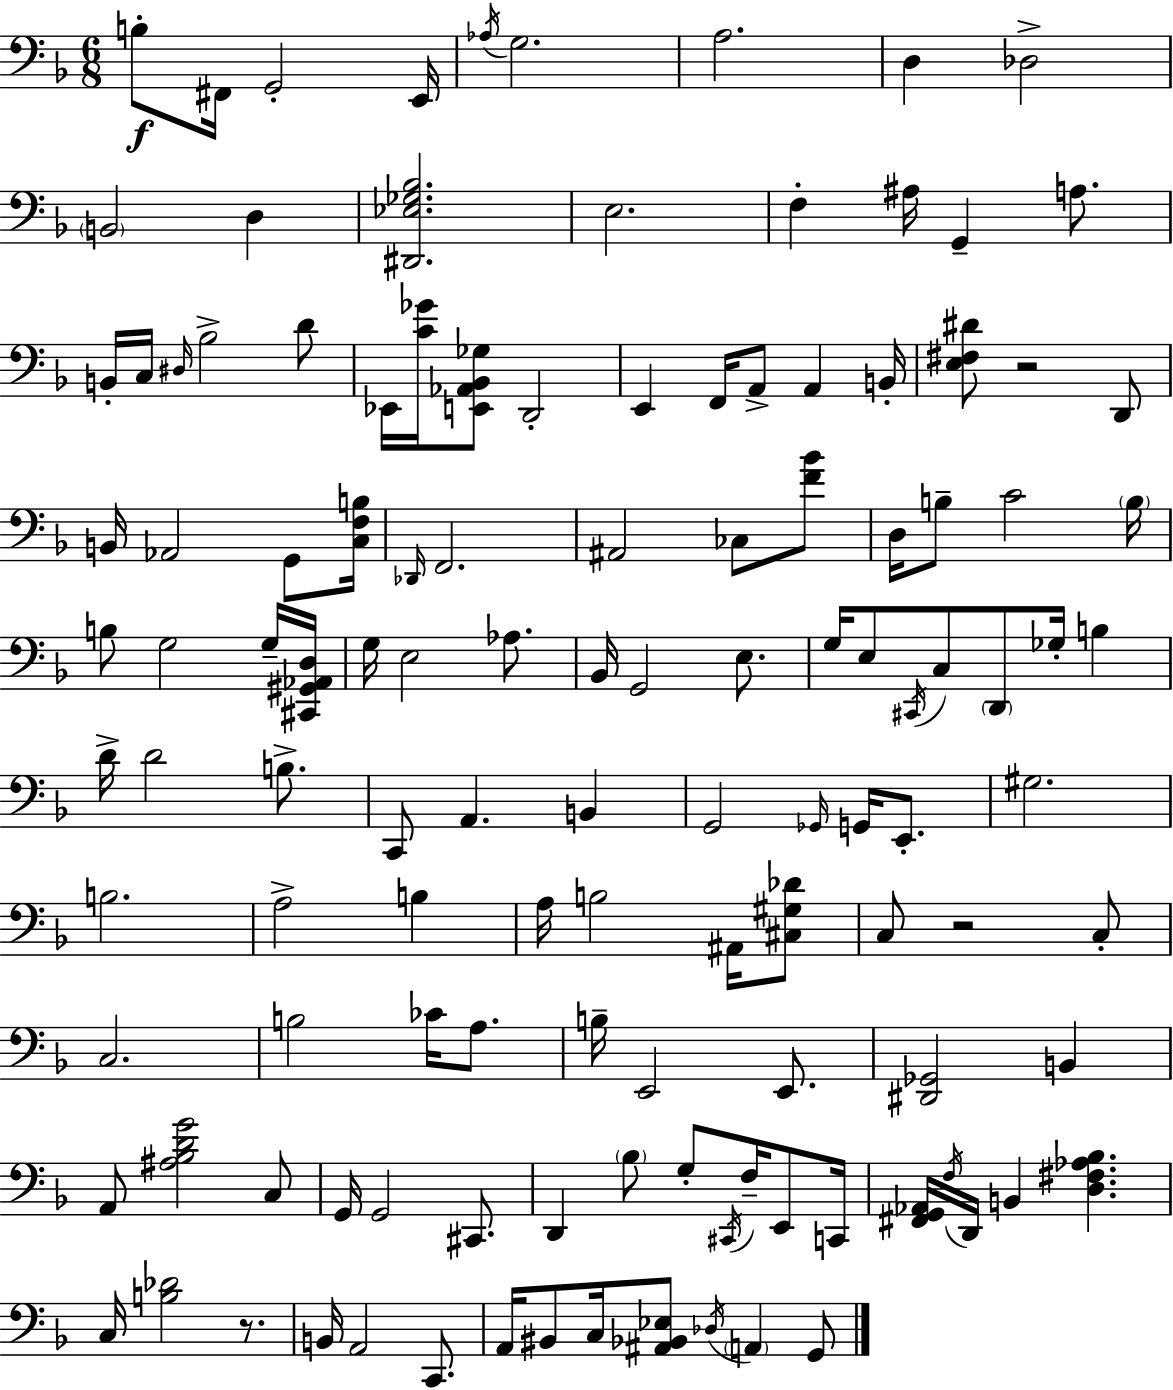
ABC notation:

X:1
T:
M:6/8
L:1/8
K:F clef=bass
!f!.=B, ^F,,/2 .G,,4 E,,/2 | {/_A,/2} G,6 | A,6 | D,2 !accent!_D,4 |
=B,,4 D,2 | [^D,,_E,_G,B,]6 | E,6 | .F,2 ^A,/2 !tenuto!G,,2 =A,3/2 |
.=B,,/2 C,/2 {^D,/2} !accent!_B,4 =D | _E,,/2 [C_G]/2 [=E,,_A,,B,,_G,] .D,,4 | E,,2 F,,/2 !accent!A,, A,,2 .=B,,/2 | [E,^F,^D] z4 =D,, |
=B,,/2 _A,,4 G,, [C,F,=B,]/2 | {_D,,/2} F,,6 | ^A,,4 _C, [FB] | D,/2 !tenuto!=B, C4 =B,/2 |
=B, G,4 !tenuto!G,/2 [^C,,^G,,_A,,D,]/2 | G,/2 E,4 _A,3/2 | B,,/2 G,,4 E,3/2 | G,/2 E, {/^C,,/2} =C, D,, ._G,/2 =B,2 |
!accent!D/2 D4 !accent!=B,3/2 | C,, A,,3 =B,,2 | G,,4 {_G,,/2} =G,,/2 .E,,3/2 | ^G,6 |
=B,6 | !accent!A,4 =B,2 | A,/2 =B,4 ^A,,/2 [^C,^G,_D] | C, z4 .C, |
C,6 | =B,4 _C/2 A,3/2 | !tenuto!=B,/2 E,,4 E,,3/2 | [^D,,_G,,]4 =B,,2 |
A,, [^A,B,DG]4 C, | G,,/2 G,,4 ^C,,3/2 | D,,2 B, .G, {/^C,,/2} !tenuto!F,/2 E,, =C,,/2 | [^F,,G,,_A,,]/2 {/=F,/2} D,,/2 =B,,2 [D,^F,_A,_B,]3 |
C,/2 [=B,_D]4 z3/2 | =B,,/2 A,,4 C,,3/2 | A,,/2 ^B,, C,/2 [^A,,_B,,_E,] {/_D,/2} =A,,2 G,, |]